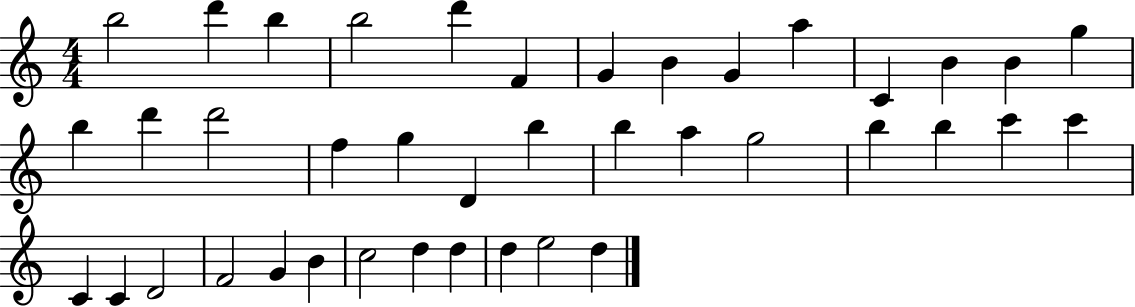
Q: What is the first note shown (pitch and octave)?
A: B5